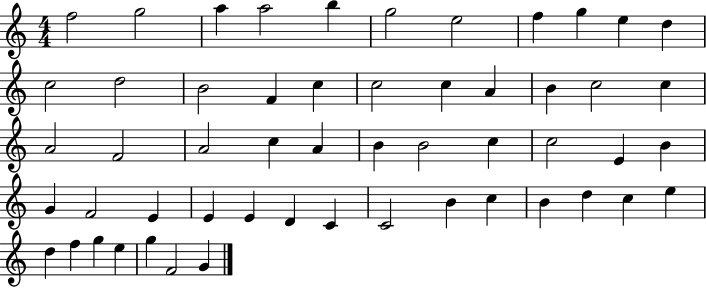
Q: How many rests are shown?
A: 0